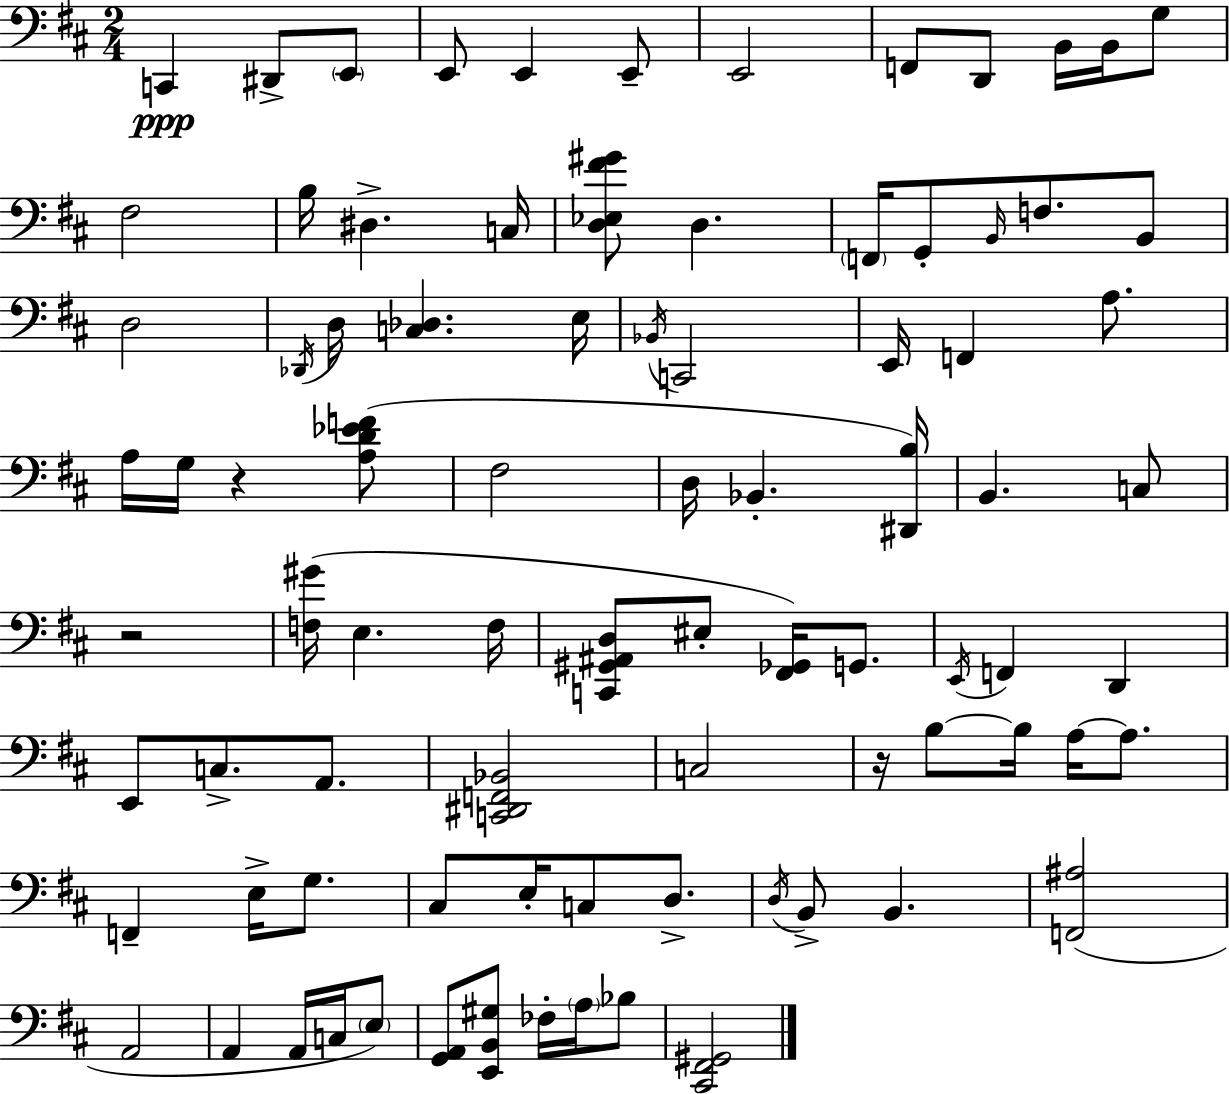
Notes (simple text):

C2/q D#2/e E2/e E2/e E2/q E2/e E2/h F2/e D2/e B2/s B2/s G3/e F#3/h B3/s D#3/q. C3/s [D3,Eb3,F#4,G#4]/e D3/q. F2/s G2/e {B2/s} F3/e. B2/e D3/h {Db2/s} D3/s [C3,Db3]/q. E3/s {Bb2/s} C2/h E2/s F2/q A3/e. A3/s G3/s R/q [A3,D4,Eb4,F4]/e F#3/h D3/s Bb2/q. [D#2,B3]/s B2/q. C3/e R/h [F3,G#4]/s E3/q. F3/s [C2,G#2,A#2,D3]/e E#3/e [F#2,Gb2]/s G2/e. {E2/s} F2/q D2/q E2/e C3/e. A2/e. [C2,D#2,F2,Bb2]/h C3/h R/s B3/e B3/s A3/s A3/e. F2/q E3/s G3/e. C#3/e E3/s C3/e D3/e. {D3/s} B2/e B2/q. [F2,A#3]/h A2/h A2/q A2/s C3/s E3/e [G2,A2]/e [E2,B2,G#3]/e Fb3/s A3/s Bb3/e [C#2,F#2,G#2]/h